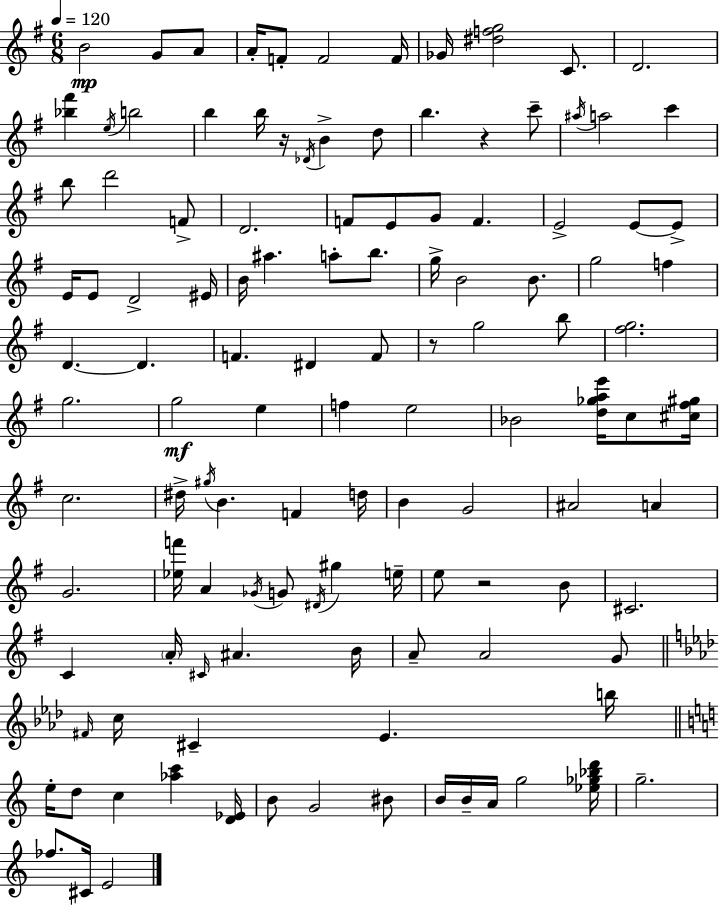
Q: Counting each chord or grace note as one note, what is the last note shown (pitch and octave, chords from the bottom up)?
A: E4